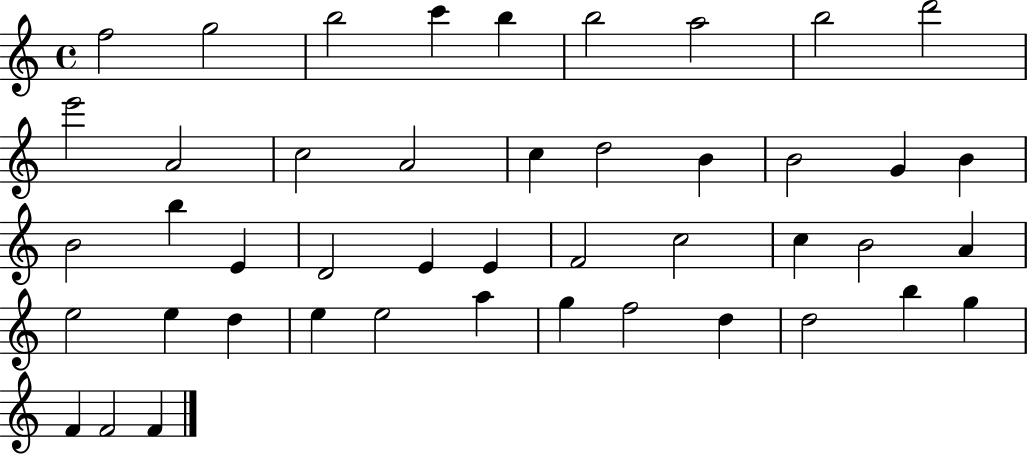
F5/h G5/h B5/h C6/q B5/q B5/h A5/h B5/h D6/h E6/h A4/h C5/h A4/h C5/q D5/h B4/q B4/h G4/q B4/q B4/h B5/q E4/q D4/h E4/q E4/q F4/h C5/h C5/q B4/h A4/q E5/h E5/q D5/q E5/q E5/h A5/q G5/q F5/h D5/q D5/h B5/q G5/q F4/q F4/h F4/q